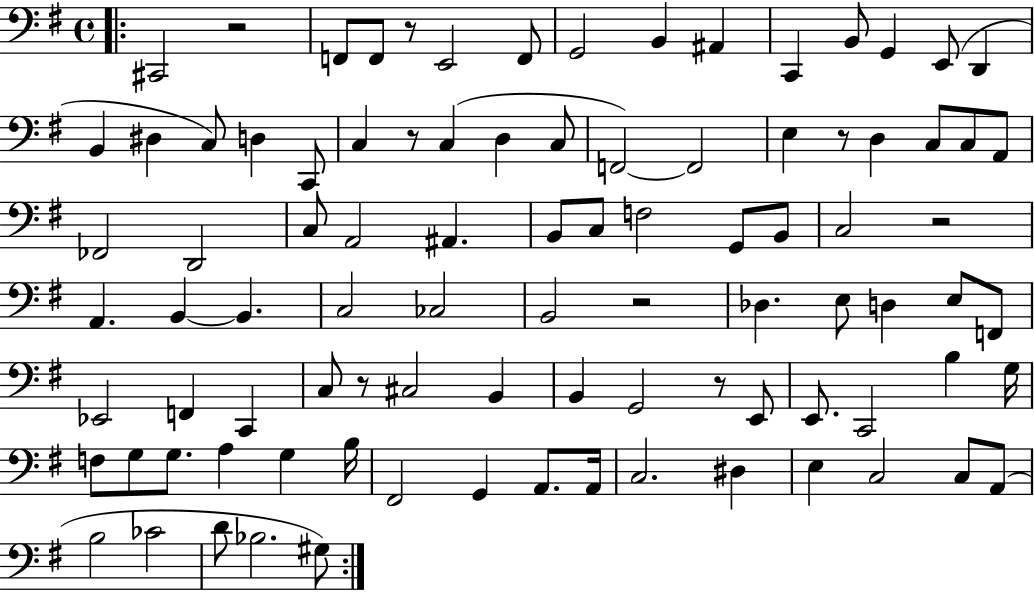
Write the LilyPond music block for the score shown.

{
  \clef bass
  \time 4/4
  \defaultTimeSignature
  \key g \major
  \repeat volta 2 { \bar ".|:" cis,2 r2 | f,8 f,8 r8 e,2 f,8 | g,2 b,4 ais,4 | c,4 b,8 g,4 e,8( d,4 | \break b,4 dis4 c8) d4 c,8 | c4 r8 c4( d4 c8 | f,2~) f,2 | e4 r8 d4 c8 c8 a,8 | \break fes,2 d,2 | c8 a,2 ais,4. | b,8 c8 f2 g,8 b,8 | c2 r2 | \break a,4. b,4~ b,4. | c2 ces2 | b,2 r2 | des4. e8 d4 e8 f,8 | \break ees,2 f,4 c,4 | c8 r8 cis2 b,4 | b,4 g,2 r8 e,8 | e,8. c,2 b4 g16 | \break f8 g8 g8. a4 g4 b16 | fis,2 g,4 a,8. a,16 | c2. dis4 | e4 c2 c8 a,8( | \break b2 ces'2 | d'8 bes2. gis8) | }
}